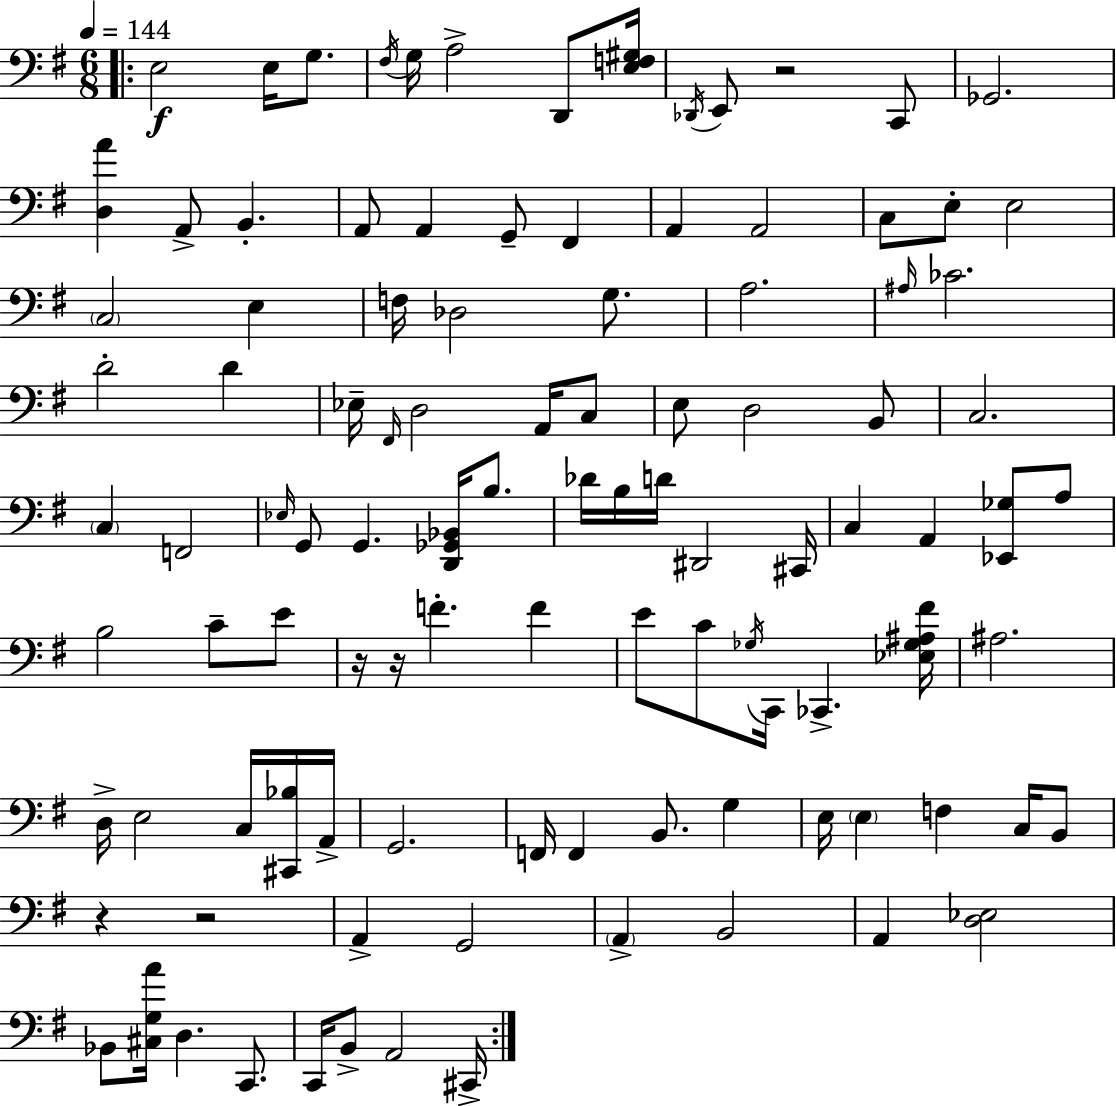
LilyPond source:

{
  \clef bass
  \numericTimeSignature
  \time 6/8
  \key g \major
  \tempo 4 = 144
  \repeat volta 2 { \bar ".|:" e2\f e16 g8. | \acciaccatura { fis16 } g16 a2-> d,8 <e f gis>16 | \acciaccatura { des,16 } e,8 r2 c,8 | ges,2. | \break <d a'>4 a,8-> b,4.-. | a,8 a,4 g,8-- fis,4 | a,4 a,2 | c8 e8-. e2 | \break \parenthesize c2 e4 | f16 des2 g8. | a2. | \grace { ais16 } ces'2. | \break d'2-. d'4 | ees16-- \grace { fis,16 } d2 a,16 c8 | e8 d2 b,8 | c2. | \break \parenthesize c4 f,2 | \grace { ees16 } g,8 g,4. <d, ges, bes,>16 b8. | des'16 b16 d'16 dis,2 cis,16 | c4 a,4 <ees, ges>8 a8 | \break b2 c'8-- e'8 | r16 r16 f'4.-. f'4 | e'8 c'8 \acciaccatura { ges16 } c,16 ces,4.-> <ees ges ais fis'>16 | ais2. | \break d16-> e2 c16 <cis, bes>16 a,16-> | g,2. | f,16 f,4 b,8. g4 | e16 \parenthesize e4 f4 c16 b,8 | \break r4 r2 | a,4-> g,2 | \parenthesize a,4-> b,2 | a,4 <d ees>2 | \break bes,8 <cis g a'>16 d4. c,8. | c,16 b,8-> a,2 cis,16-> | }
}